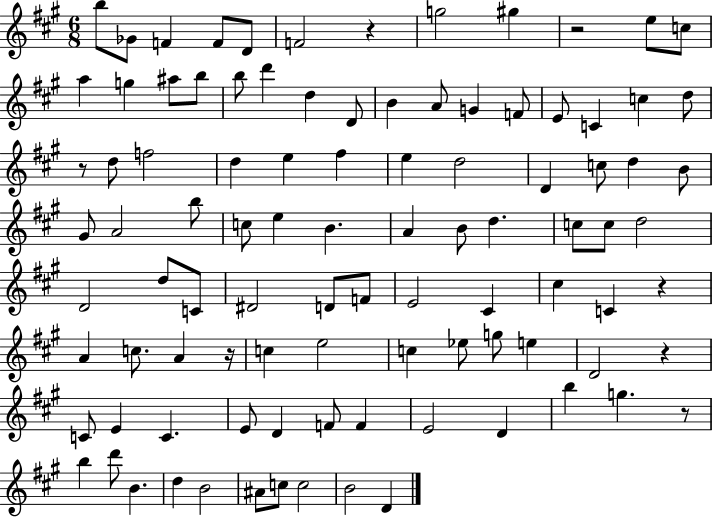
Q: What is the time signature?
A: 6/8